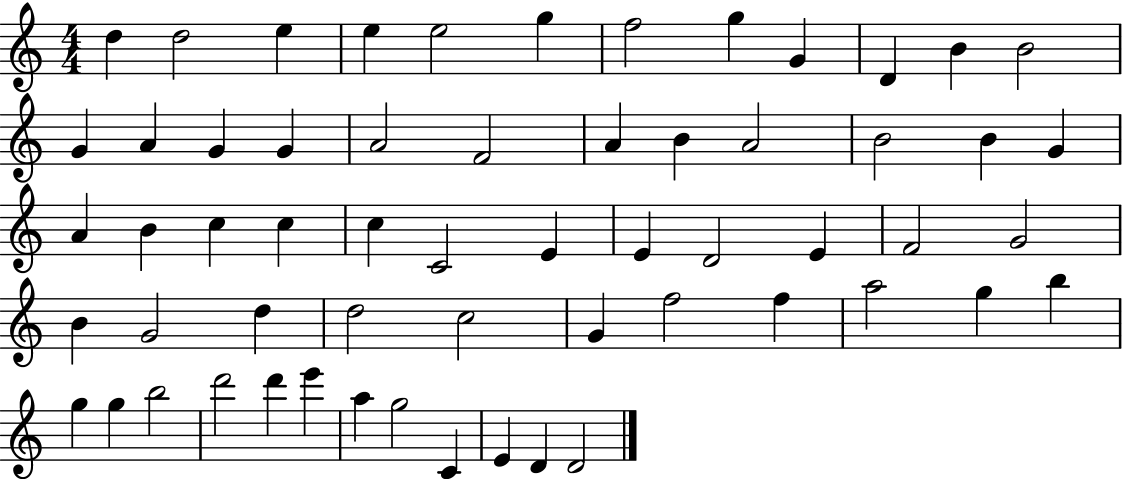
X:1
T:
M:4/4
L:1/8
K:C
d2 d4 e2 | e2 e4 g2 | f4 g2 G2 | D2 B2 B4 |
G2 A2 G2 G2 | A4 F4 | A2 B2 A4 | B4 B2 G2 |
A2 B2 c2 c2 | c2 C4 E2 | E2 D4 E2 | F4 G4 |
B2 G4 d2 | d4 c4 | G2 f4 f2 | a4 g2 b2 |
g2 g2 b4 | d'4 d'2 e'2 | a2 g4 C2 | E2 D2 D4 |]